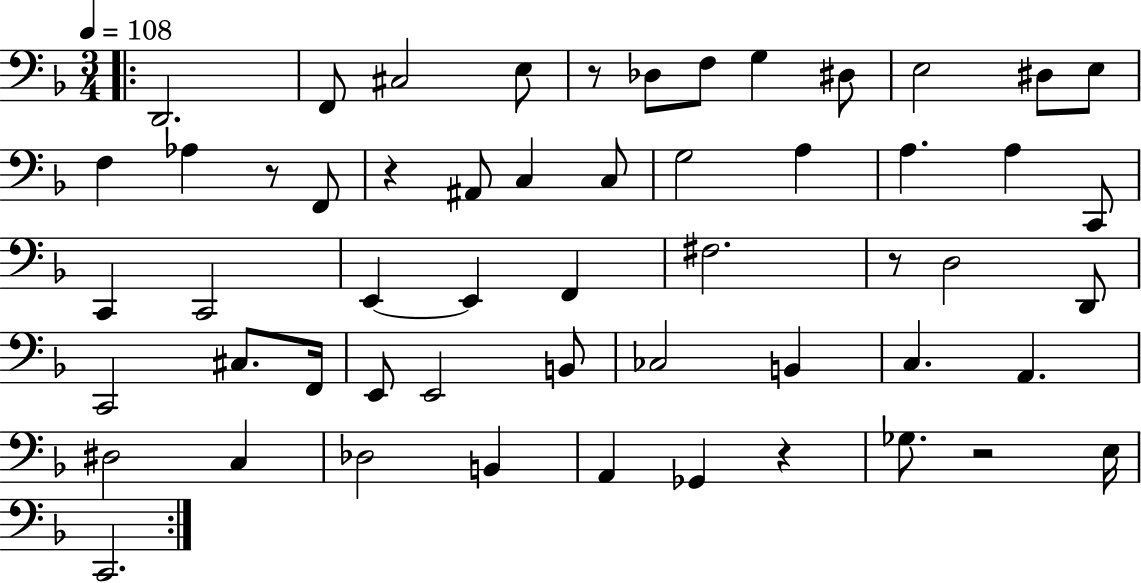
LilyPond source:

{
  \clef bass
  \numericTimeSignature
  \time 3/4
  \key f \major
  \tempo 4 = 108
  \repeat volta 2 { \bar ".|:" d,2. | f,8 cis2 e8 | r8 des8 f8 g4 dis8 | e2 dis8 e8 | \break f4 aes4 r8 f,8 | r4 ais,8 c4 c8 | g2 a4 | a4. a4 c,8 | \break c,4 c,2 | e,4~ e,4 f,4 | fis2. | r8 d2 d,8 | \break c,2 cis8. f,16 | e,8 e,2 b,8 | ces2 b,4 | c4. a,4. | \break dis2 c4 | des2 b,4 | a,4 ges,4 r4 | ges8. r2 e16 | \break c,2. | }
}